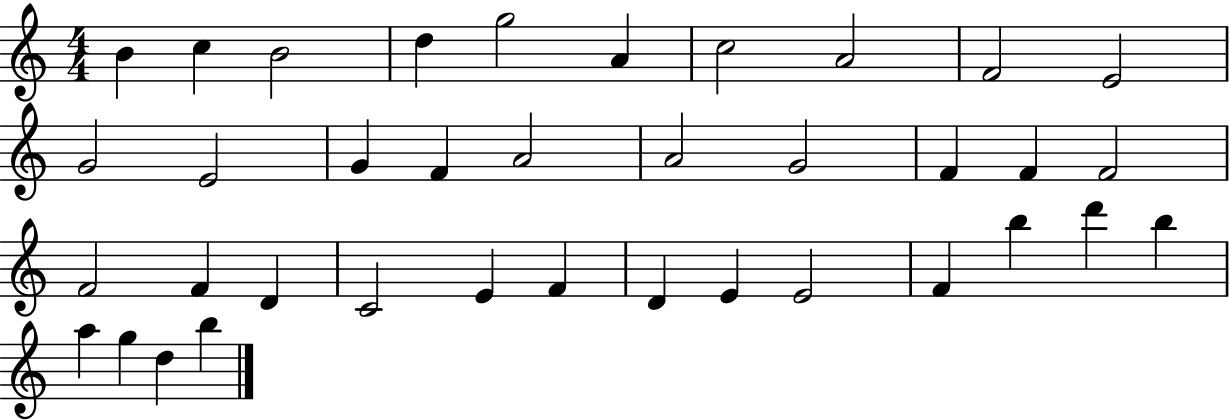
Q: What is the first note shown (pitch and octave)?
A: B4